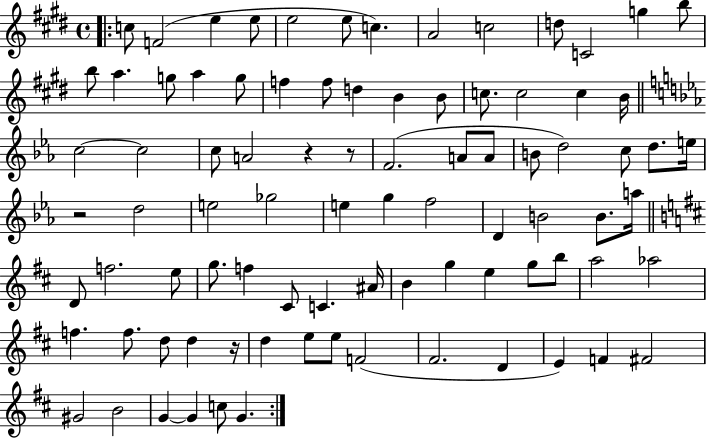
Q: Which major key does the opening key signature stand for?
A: E major